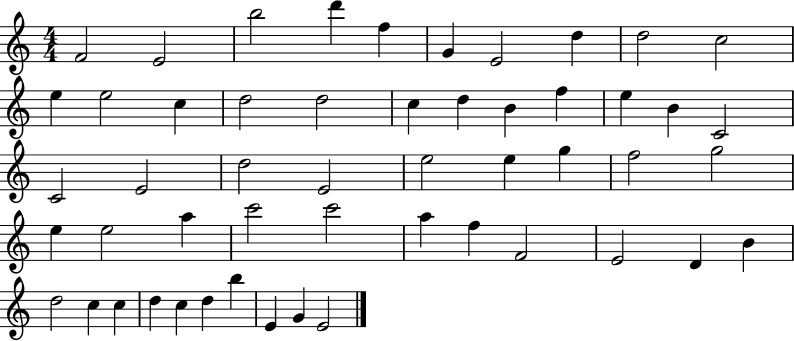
F4/h E4/h B5/h D6/q F5/q G4/q E4/h D5/q D5/h C5/h E5/q E5/h C5/q D5/h D5/h C5/q D5/q B4/q F5/q E5/q B4/q C4/h C4/h E4/h D5/h E4/h E5/h E5/q G5/q F5/h G5/h E5/q E5/h A5/q C6/h C6/h A5/q F5/q F4/h E4/h D4/q B4/q D5/h C5/q C5/q D5/q C5/q D5/q B5/q E4/q G4/q E4/h